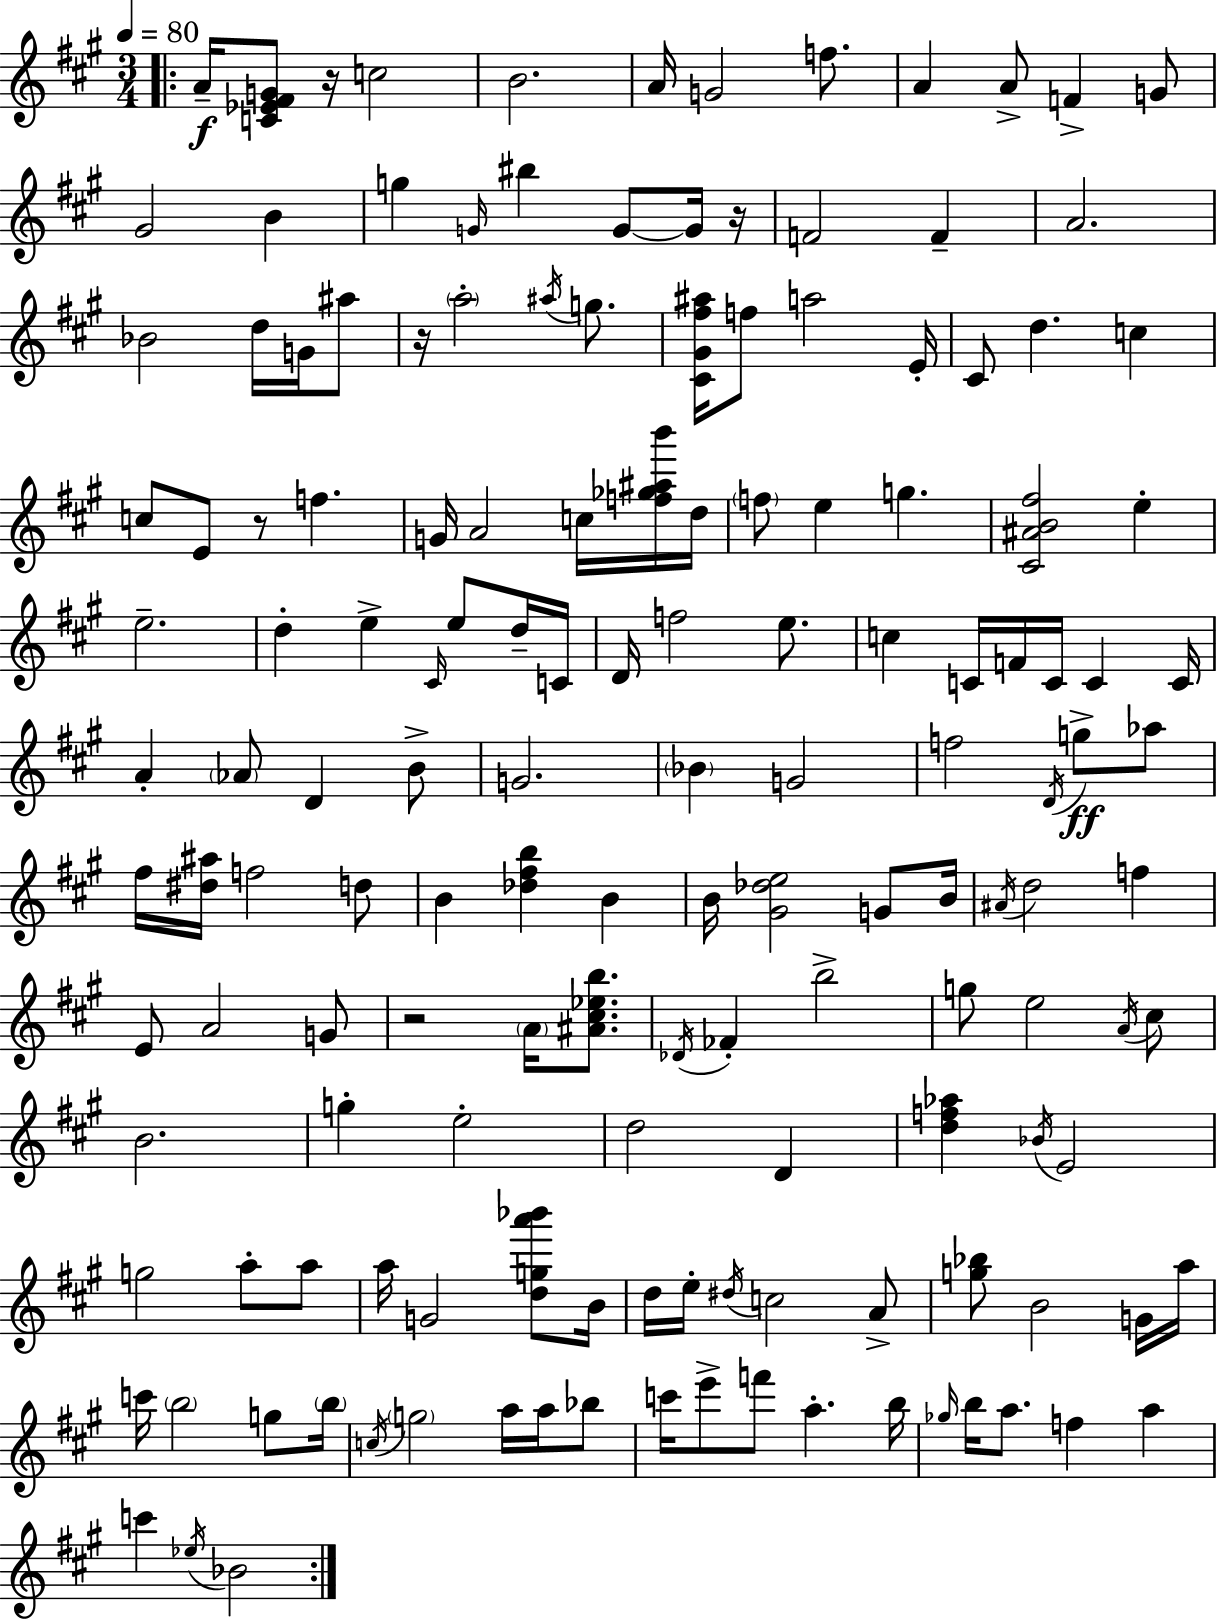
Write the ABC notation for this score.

X:1
T:
M:3/4
L:1/8
Q:1/4=80
K:A
|: !f!!tenuto!A/2 [=C_EF=G] z/2 =c4 | B6 | A/2 =G4 =f3/2 | A2 !accent!A !accent!=F2 =G |
G4 B2 | =g2 {=G/2} ^b2 =G- =G/2 z/2 | =F4 !tenuto!=F2 | A6 |
_B4 d/2 =G/2 ^a | z/2 .a4 {/^a/2} =g3/2 | [CGf^a]/2 =f =a4 .E/2 | C d3 =c2 |
=c E z =f3 | =G/2 A4 =c/2 [=f_g^ab']/2 d/2 | =f e2 =g3 | [C^ABf]4 .e2 |
!tenuto!e6 | .d2 !accent!e2 {C/2} e !tenuto!d/2 =C/2 | D/2 =f4 e3/2 | =c2 =C/2 =F/2 =C/2 =C2 =C/2 |
.A2 _A D2 !accent!B | =G6 | _B2 =G4 | =f4 {/D/2} !ff!!accent!=g _a |
f/2 [^d^a]/2 =f4 =d | B2 [_dfb]2 B2 | B/2 [G_de]4 =G B/2 | {/^A/2} d4 =f2 |
E A4 =G | z4 A/2 [^Ac_eb]3/2 | {/_D/2} ._F2 !accent!b4 | =g e4 {/A/2} c |
B6 | .=g2 .e4 | d4 D2 | [d=f_a]2 {/_B/2} E4 |
=g4 .a a | a/2 =G4 [d=ga'_b'] =B/2 | d/2 .e/2 {/^d/2} =c4 !accent!A | [=g_b] =B4 =G/2 a/2 |
=c'/2 b4 =g b/2 | {/=c/2} =g4 a/2 a/2 _b | =c'/2 !accent!e' =f' .a3 b/2 | {_g/2} b/2 a3/2 =f2 a2 |
=c'2 {/_e/2} _B4 :|